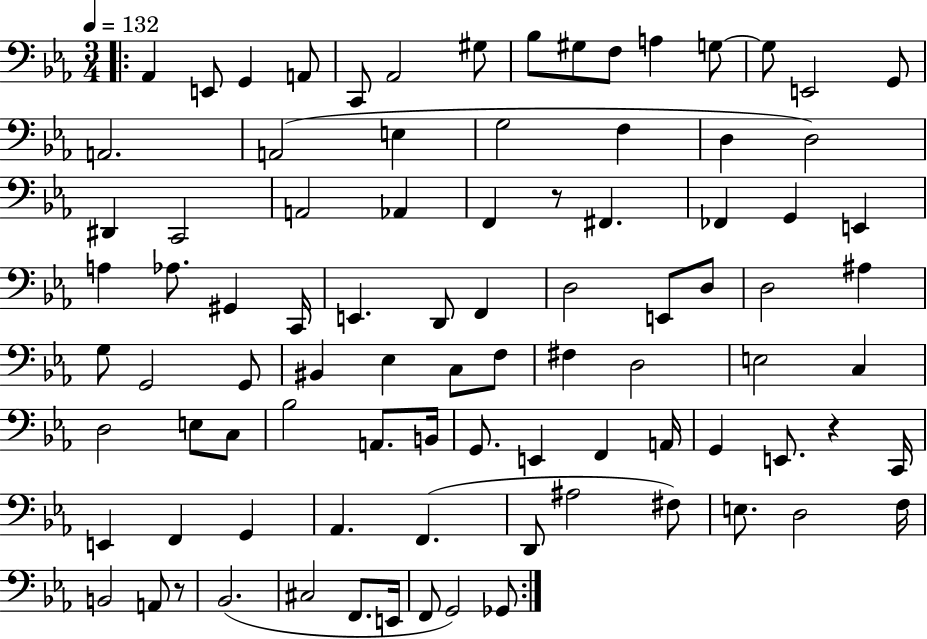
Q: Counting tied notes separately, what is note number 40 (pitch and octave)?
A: E2